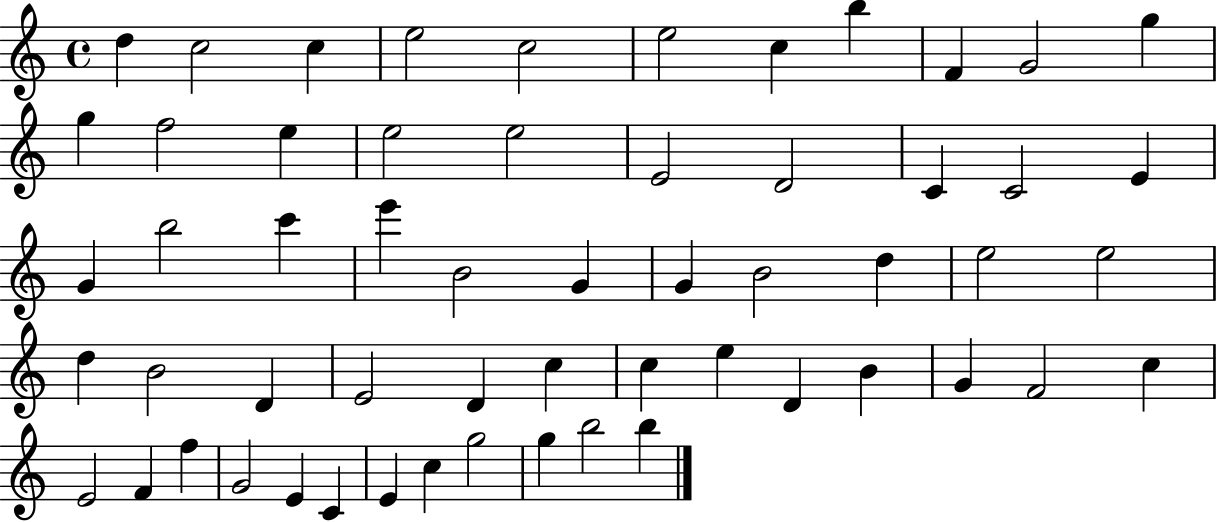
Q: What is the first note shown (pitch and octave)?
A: D5